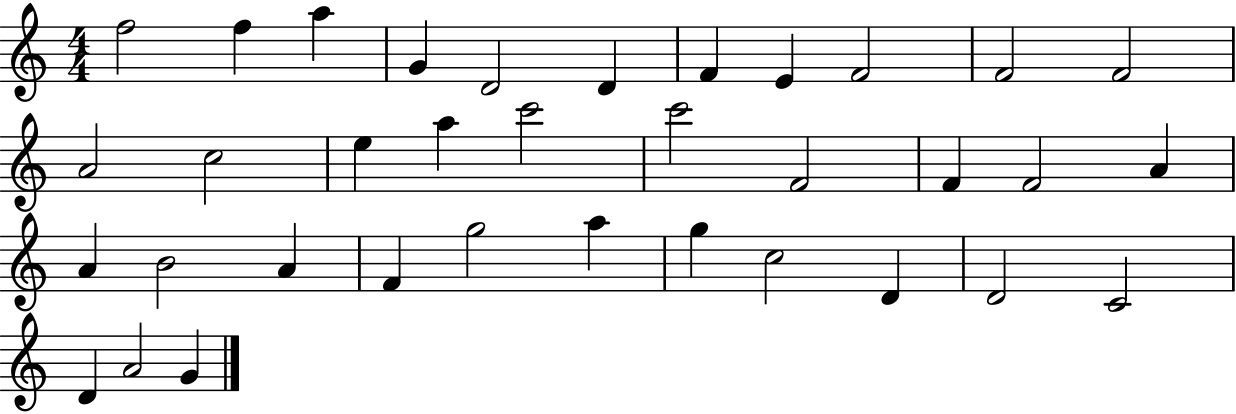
{
  \clef treble
  \numericTimeSignature
  \time 4/4
  \key c \major
  f''2 f''4 a''4 | g'4 d'2 d'4 | f'4 e'4 f'2 | f'2 f'2 | \break a'2 c''2 | e''4 a''4 c'''2 | c'''2 f'2 | f'4 f'2 a'4 | \break a'4 b'2 a'4 | f'4 g''2 a''4 | g''4 c''2 d'4 | d'2 c'2 | \break d'4 a'2 g'4 | \bar "|."
}